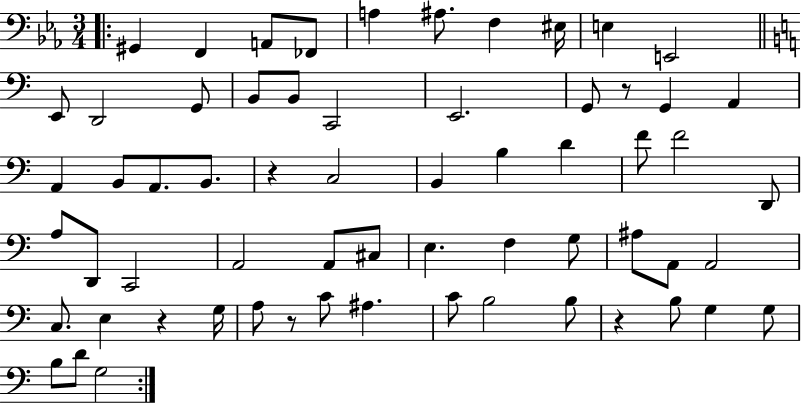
G#2/q F2/q A2/e Fb2/e A3/q A#3/e. F3/q E#3/s E3/q E2/h E2/e D2/h G2/e B2/e B2/e C2/h E2/h. G2/e R/e G2/q A2/q A2/q B2/e A2/e. B2/e. R/q C3/h B2/q B3/q D4/q F4/e F4/h D2/e A3/e D2/e C2/h A2/h A2/e C#3/e E3/q. F3/q G3/e A#3/e A2/e A2/h C3/e. E3/q R/q G3/s A3/e R/e C4/e A#3/q. C4/e B3/h B3/e R/q B3/e G3/q G3/e B3/e D4/e G3/h